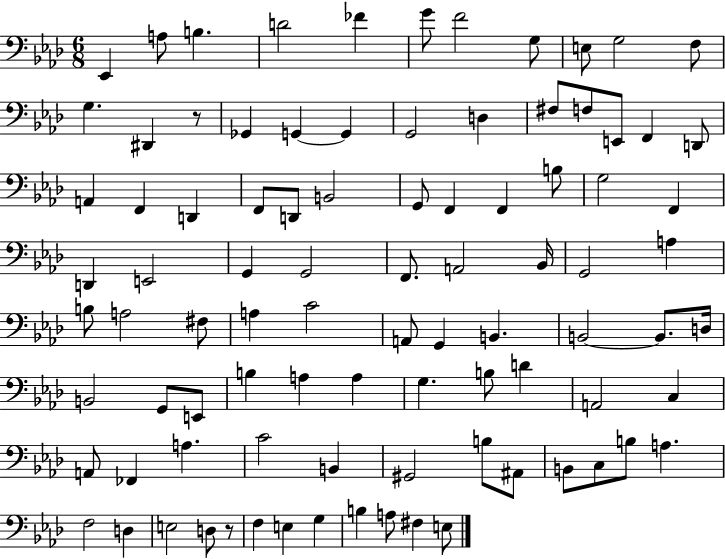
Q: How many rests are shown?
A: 2